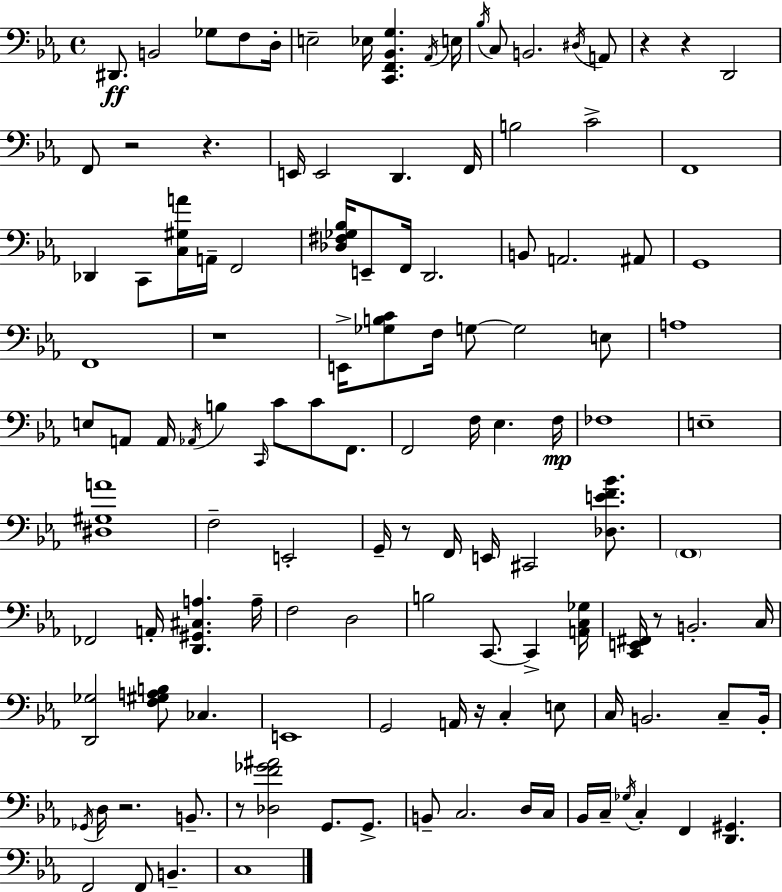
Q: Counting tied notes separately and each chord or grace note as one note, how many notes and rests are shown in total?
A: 124